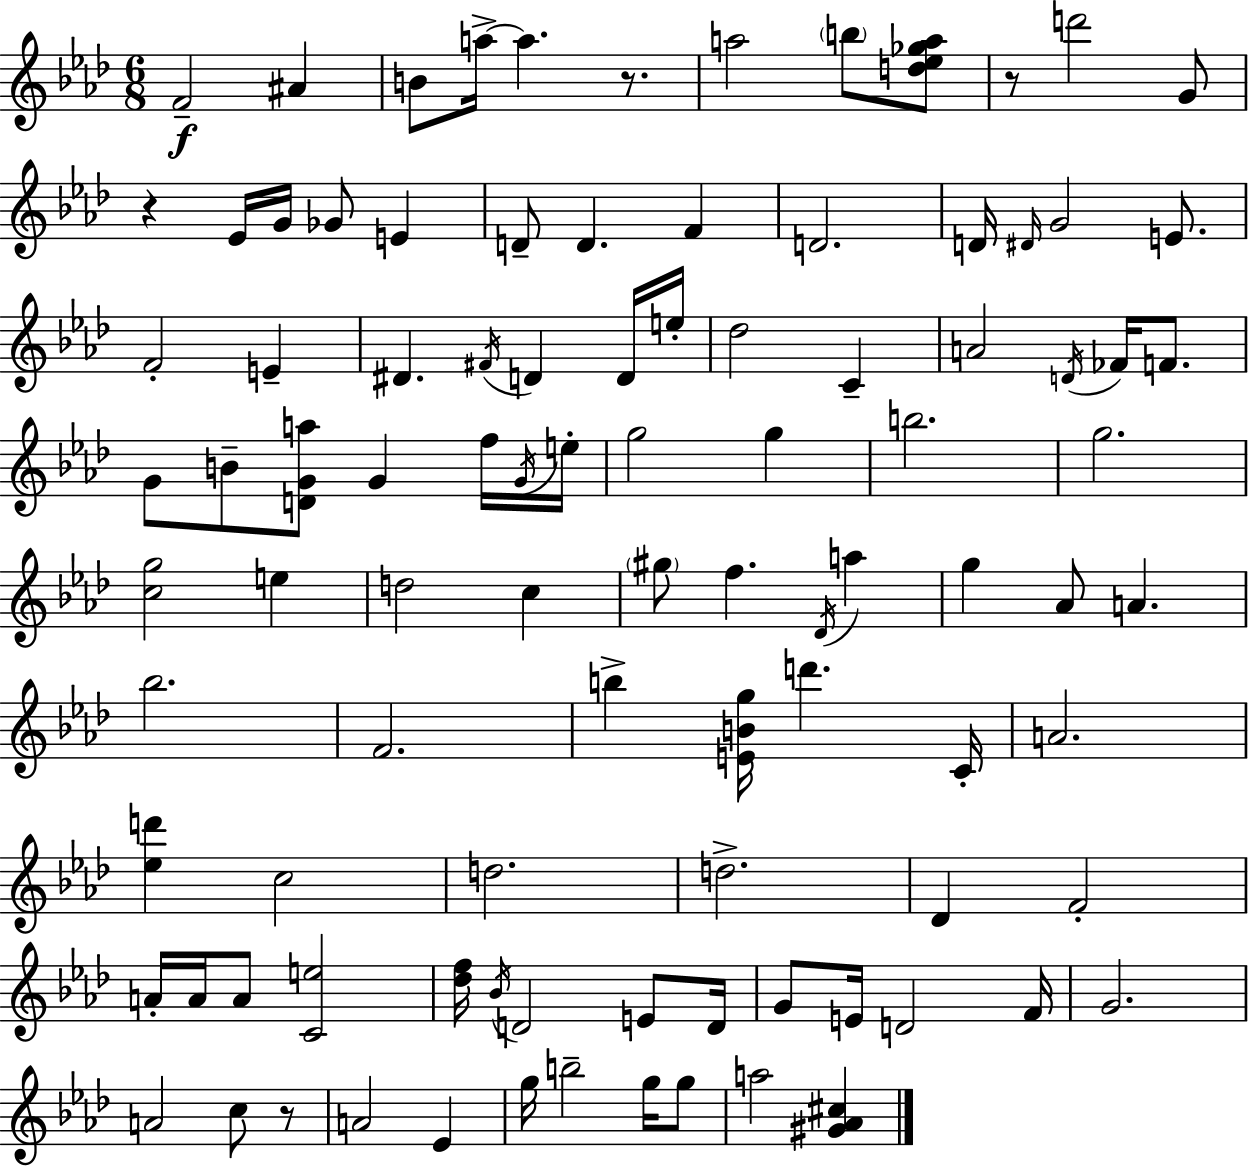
F4/h A#4/q B4/e A5/s A5/q. R/e. A5/h B5/e [D5,Eb5,Gb5,A5]/e R/e D6/h G4/e R/q Eb4/s G4/s Gb4/e E4/q D4/e D4/q. F4/q D4/h. D4/s {D#4/s} G4/h E4/e. F4/h E4/q D#4/q. {F#4/s} D4/q D4/s E5/s Db5/h C4/q A4/h {D4/s} Fb4/s F4/e. G4/e B4/e [D4,G4,A5]/e G4/q F5/s {G4/s} E5/s G5/h G5/q B5/h. G5/h. [C5,G5]/h E5/q D5/h C5/q G#5/e F5/q. {Db4/s} A5/q G5/q Ab4/e A4/q. Bb5/h. F4/h. B5/q [E4,B4,G5]/s D6/q. C4/s A4/h. [Eb5,D6]/q C5/h D5/h. D5/h. Db4/q F4/h A4/s A4/s A4/e [C4,E5]/h [Db5,F5]/s {Bb4/s} D4/h E4/e D4/s G4/e E4/s D4/h F4/s G4/h. A4/h C5/e R/e A4/h Eb4/q G5/s B5/h G5/s G5/e A5/h [G#4,Ab4,C#5]/q